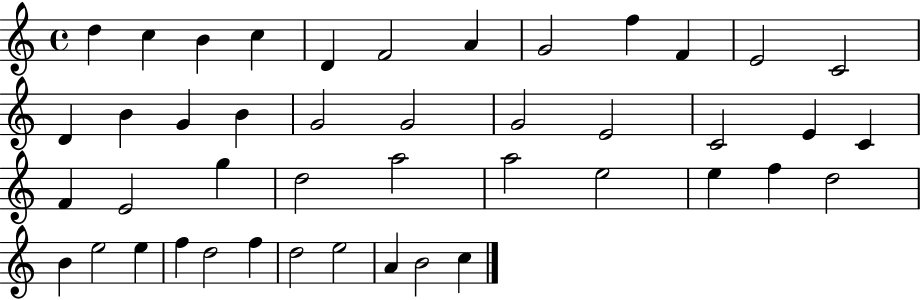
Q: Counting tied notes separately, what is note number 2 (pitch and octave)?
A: C5